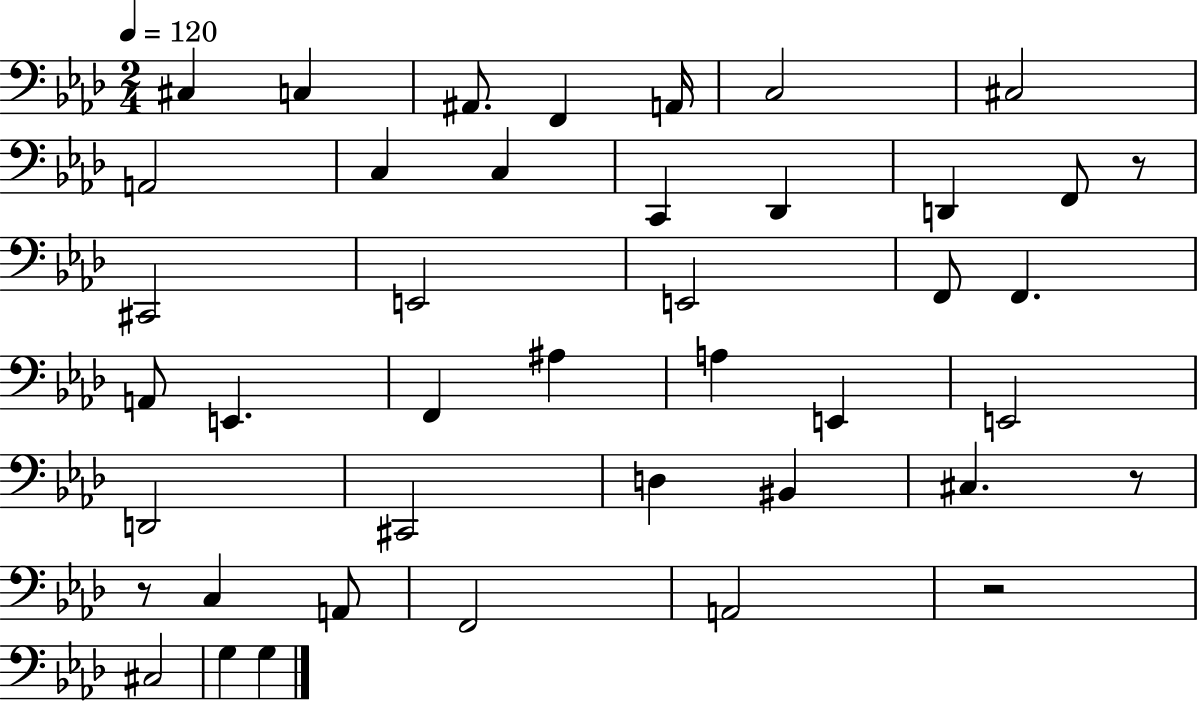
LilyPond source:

{
  \clef bass
  \numericTimeSignature
  \time 2/4
  \key aes \major
  \tempo 4 = 120
  cis4 c4 | ais,8. f,4 a,16 | c2 | cis2 | \break a,2 | c4 c4 | c,4 des,4 | d,4 f,8 r8 | \break cis,2 | e,2 | e,2 | f,8 f,4. | \break a,8 e,4. | f,4 ais4 | a4 e,4 | e,2 | \break d,2 | cis,2 | d4 bis,4 | cis4. r8 | \break r8 c4 a,8 | f,2 | a,2 | r2 | \break cis2 | g4 g4 | \bar "|."
}